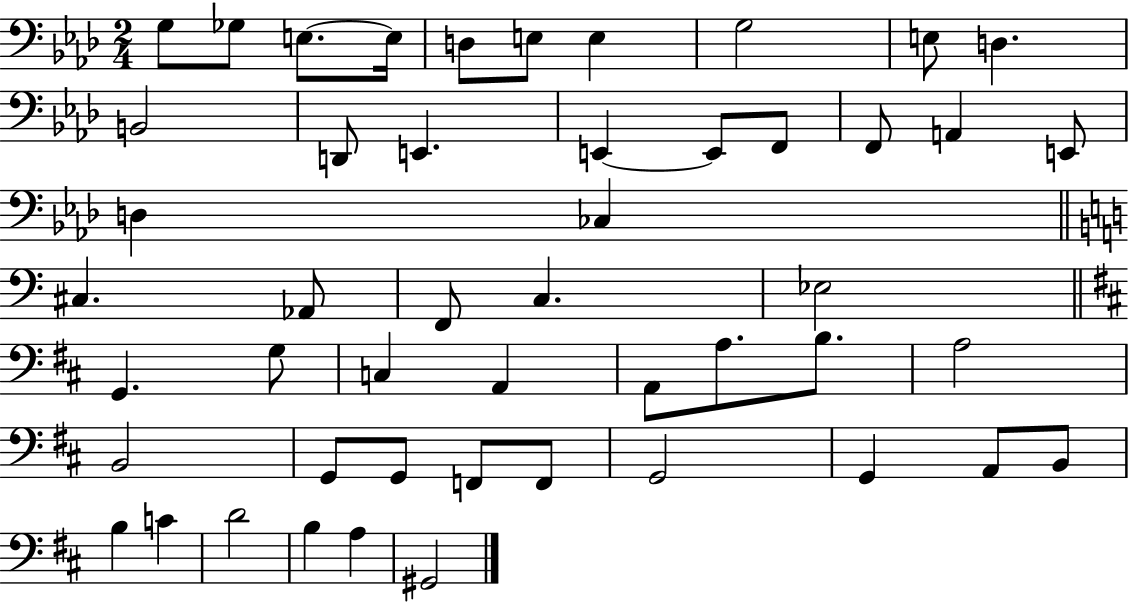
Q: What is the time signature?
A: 2/4